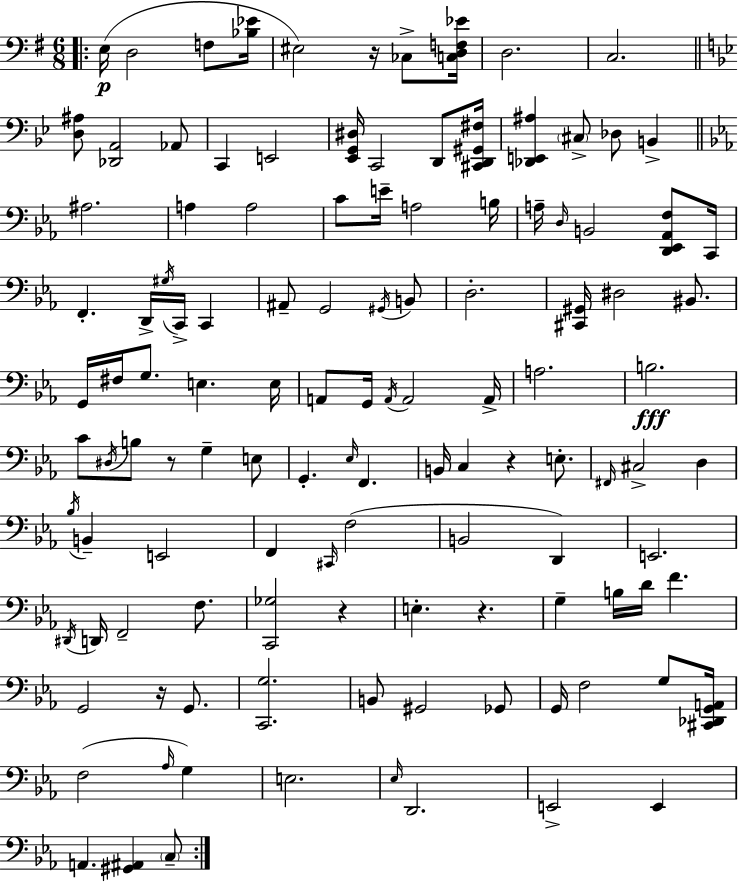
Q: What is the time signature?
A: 6/8